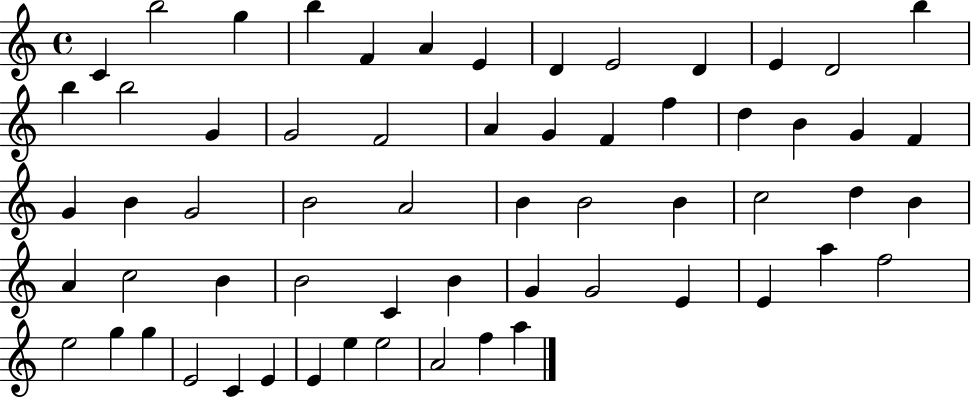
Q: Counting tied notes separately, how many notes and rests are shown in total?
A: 61